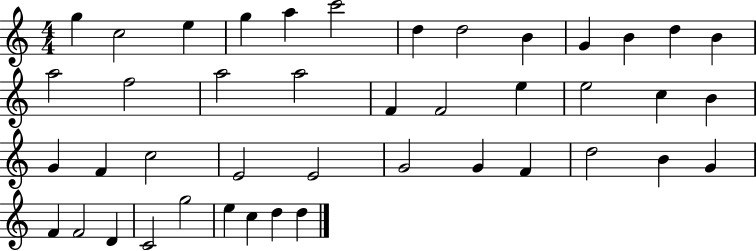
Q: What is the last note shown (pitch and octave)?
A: D5